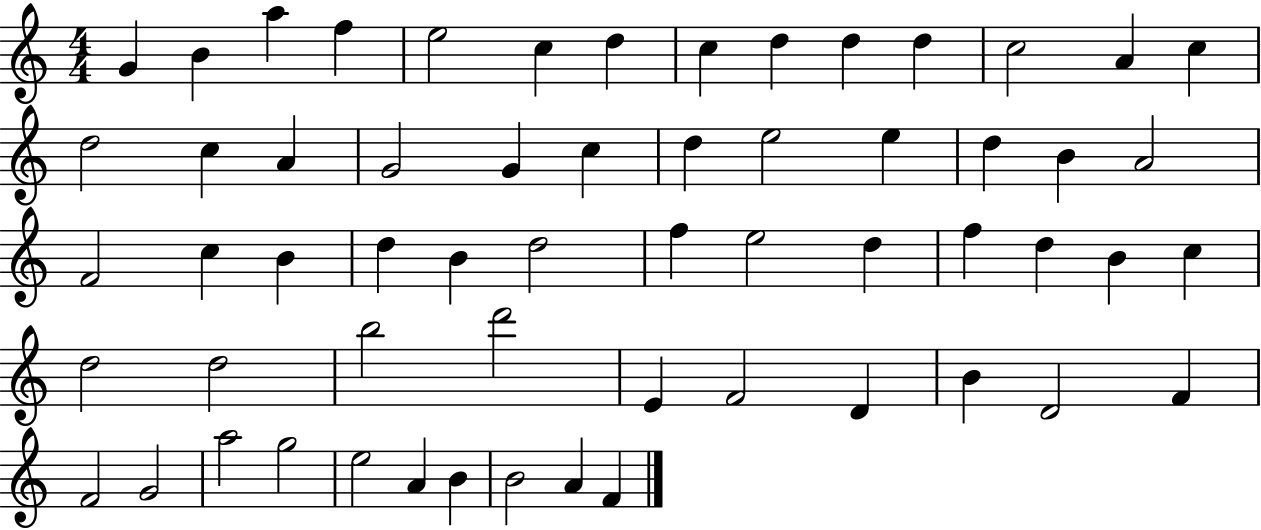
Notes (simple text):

G4/q B4/q A5/q F5/q E5/h C5/q D5/q C5/q D5/q D5/q D5/q C5/h A4/q C5/q D5/h C5/q A4/q G4/h G4/q C5/q D5/q E5/h E5/q D5/q B4/q A4/h F4/h C5/q B4/q D5/q B4/q D5/h F5/q E5/h D5/q F5/q D5/q B4/q C5/q D5/h D5/h B5/h D6/h E4/q F4/h D4/q B4/q D4/h F4/q F4/h G4/h A5/h G5/h E5/h A4/q B4/q B4/h A4/q F4/q